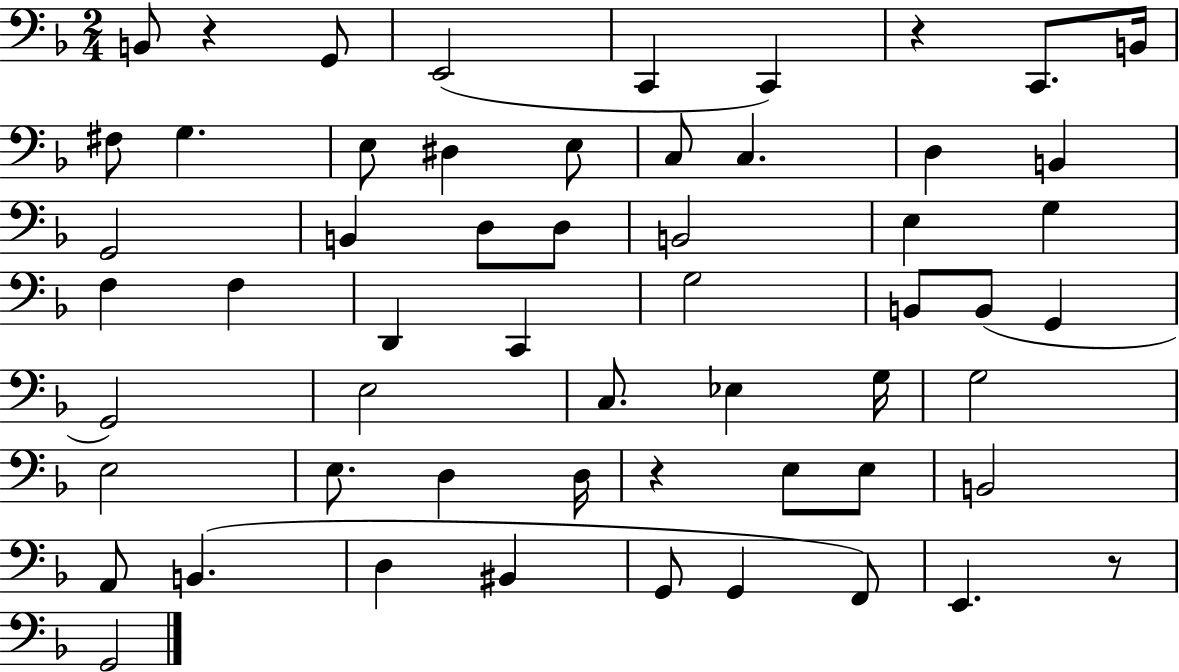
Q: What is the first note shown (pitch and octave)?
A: B2